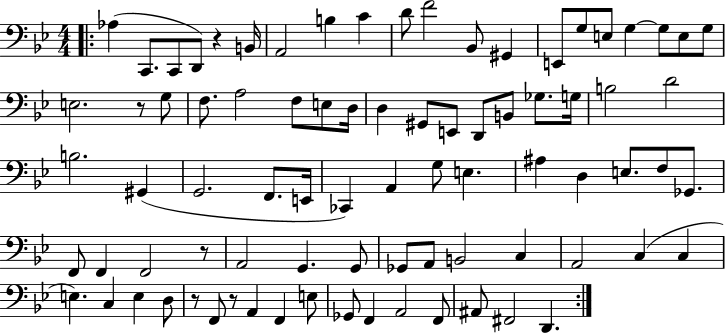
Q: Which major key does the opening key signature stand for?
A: Bb major